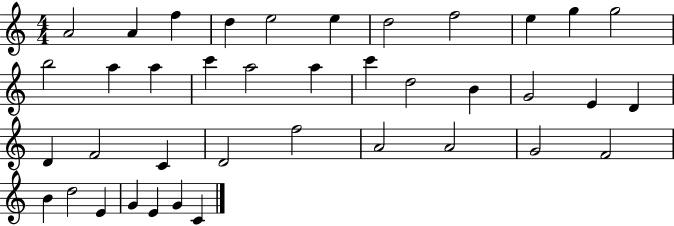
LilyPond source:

{
  \clef treble
  \numericTimeSignature
  \time 4/4
  \key c \major
  a'2 a'4 f''4 | d''4 e''2 e''4 | d''2 f''2 | e''4 g''4 g''2 | \break b''2 a''4 a''4 | c'''4 a''2 a''4 | c'''4 d''2 b'4 | g'2 e'4 d'4 | \break d'4 f'2 c'4 | d'2 f''2 | a'2 a'2 | g'2 f'2 | \break b'4 d''2 e'4 | g'4 e'4 g'4 c'4 | \bar "|."
}